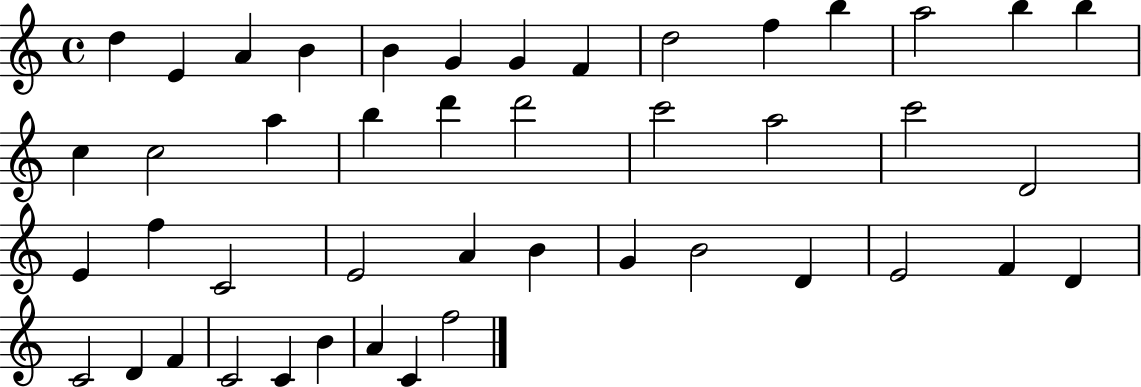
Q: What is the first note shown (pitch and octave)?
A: D5